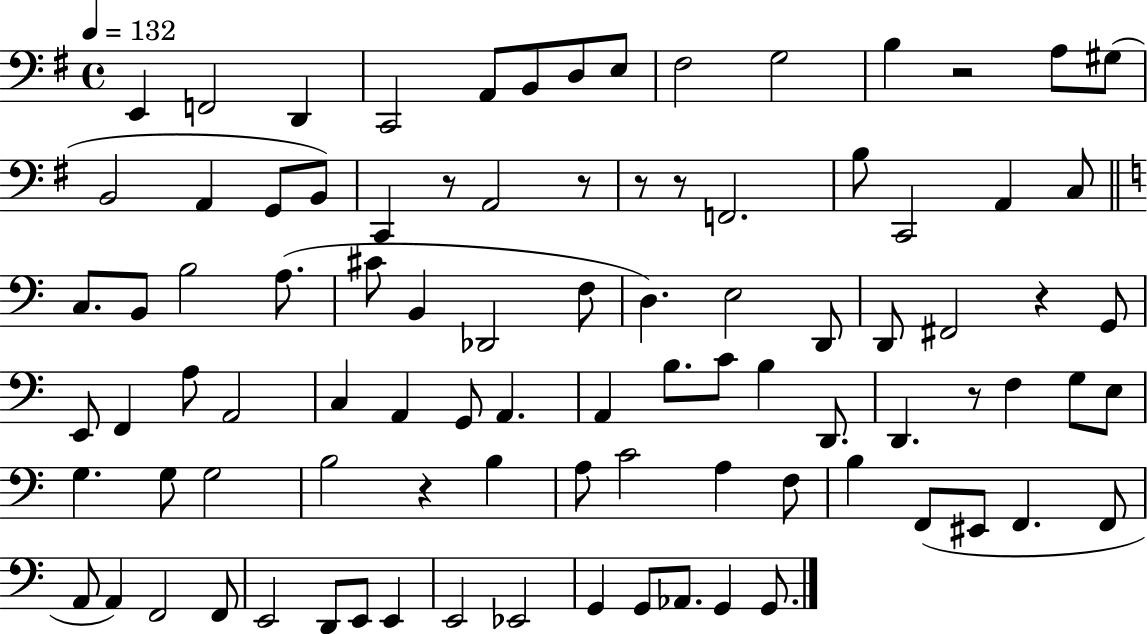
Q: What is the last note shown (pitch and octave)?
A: G2